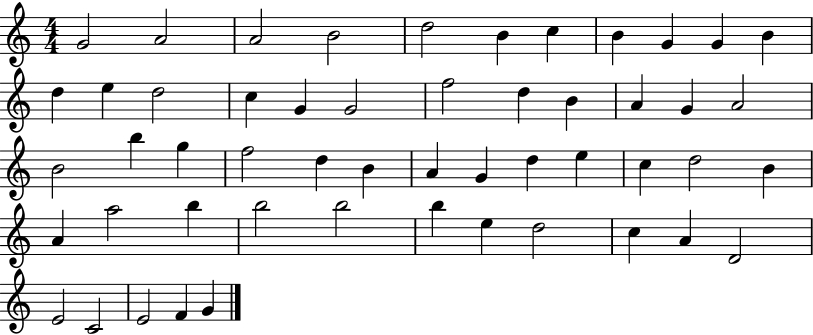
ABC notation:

X:1
T:
M:4/4
L:1/8
K:C
G4 A4 | A4 B4 | d4 B2 c2 | B2 G2 G2 B2 |
d2 e2 d4 | c2 G2 G4 | f4 d2 B2 | A2 G2 A4 |
B4 b2 g2 | f4 d2 B2 | A2 G2 d2 e2 | c2 d4 B2 |
A2 a4 b2 | b4 b4 | b2 e2 d4 | c2 A2 D4 |
E4 C4 | E4 F2 G2 |]